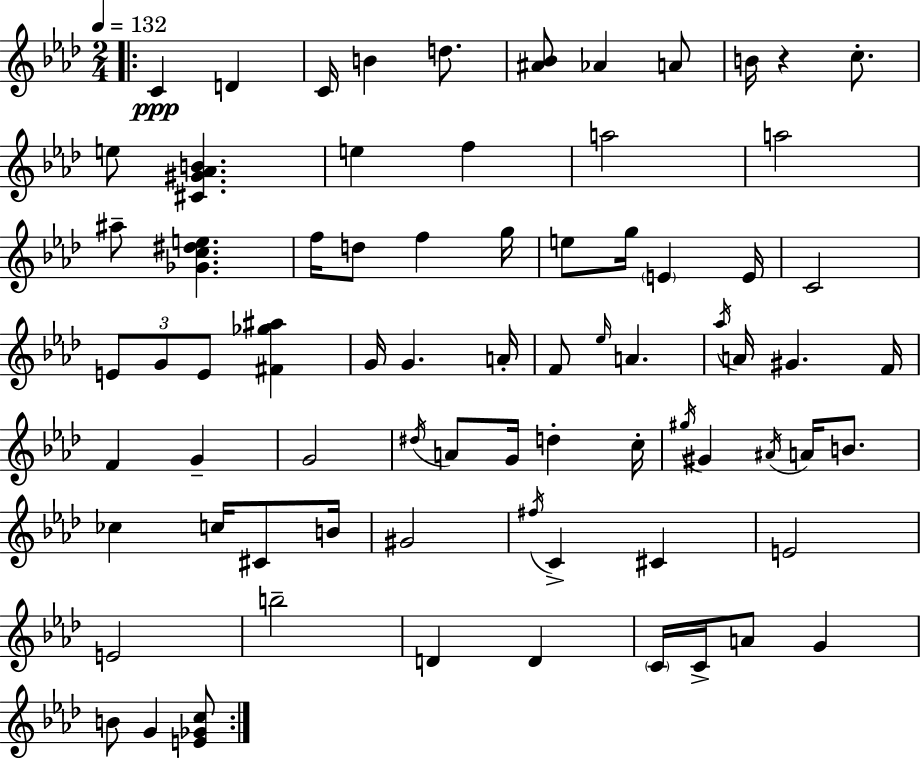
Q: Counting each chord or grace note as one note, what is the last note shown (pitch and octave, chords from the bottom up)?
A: [E4,Gb4,C5]